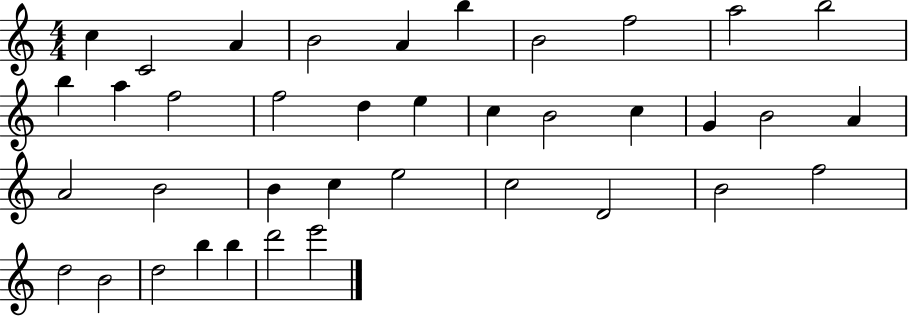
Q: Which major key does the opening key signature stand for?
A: C major